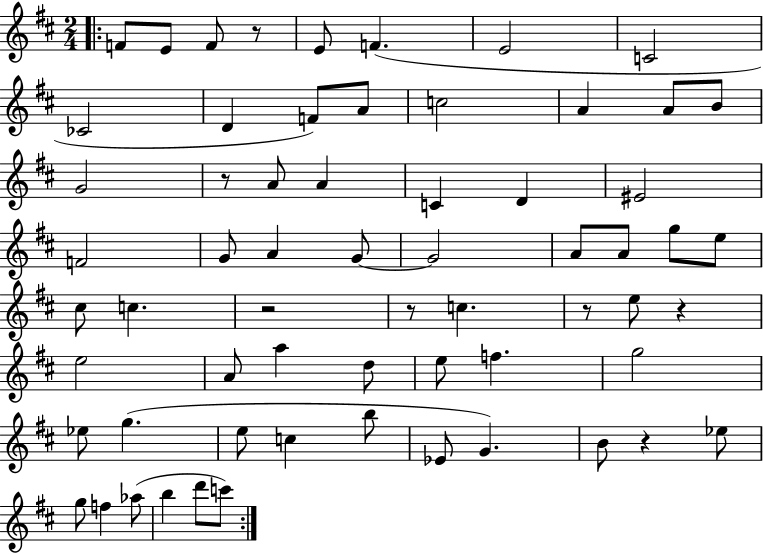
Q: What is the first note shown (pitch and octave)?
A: F4